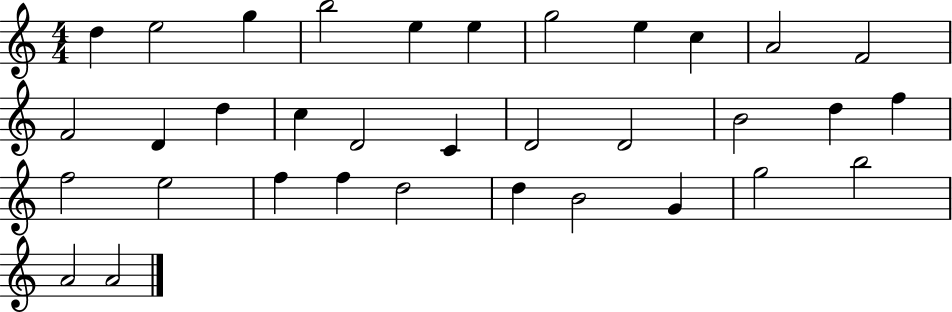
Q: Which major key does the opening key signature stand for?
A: C major